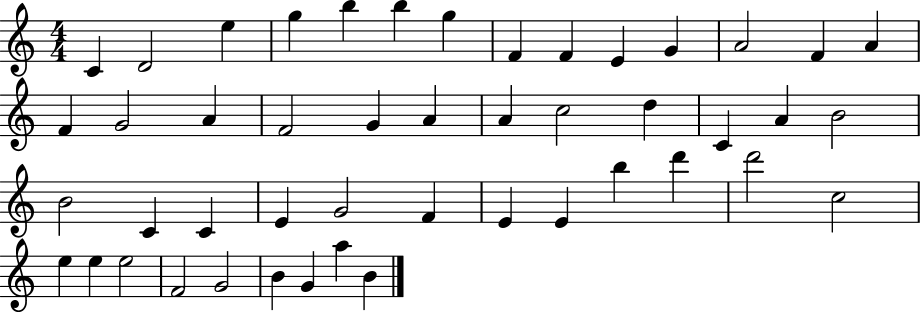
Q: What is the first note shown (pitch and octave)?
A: C4